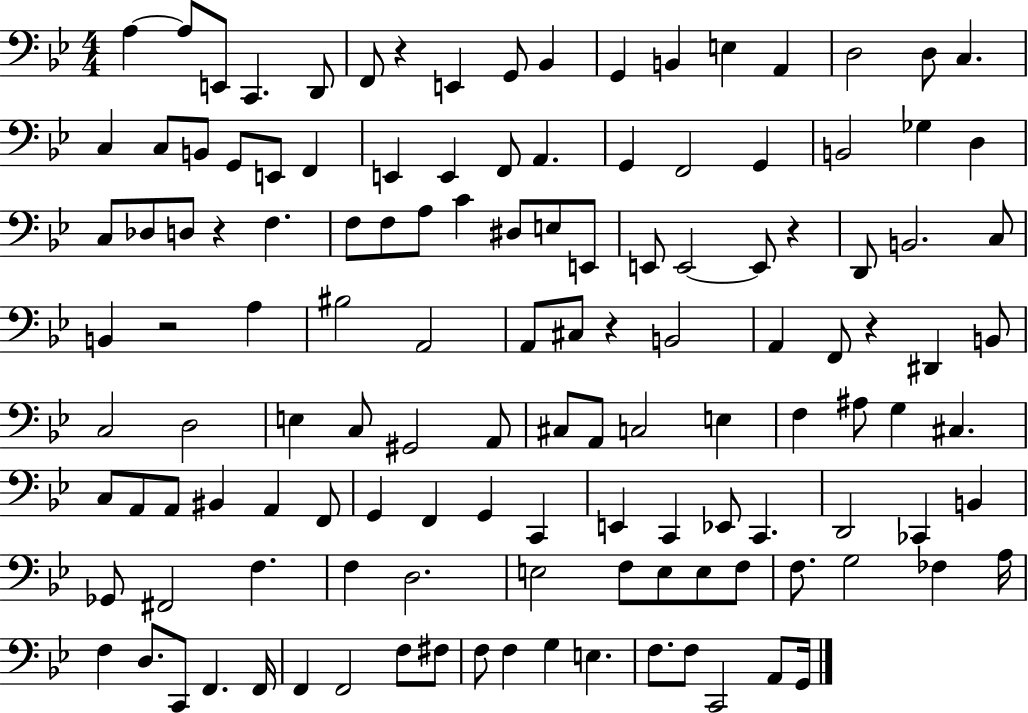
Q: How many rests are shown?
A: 6